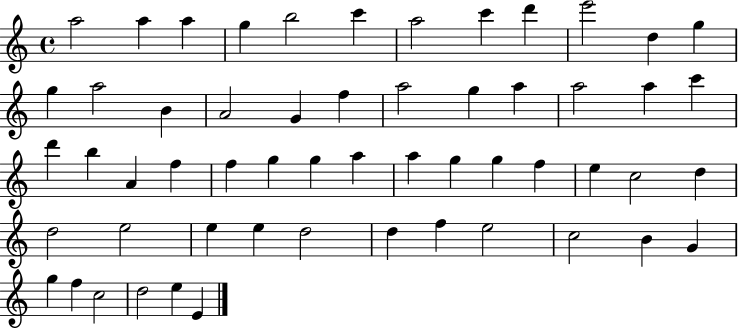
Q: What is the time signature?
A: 4/4